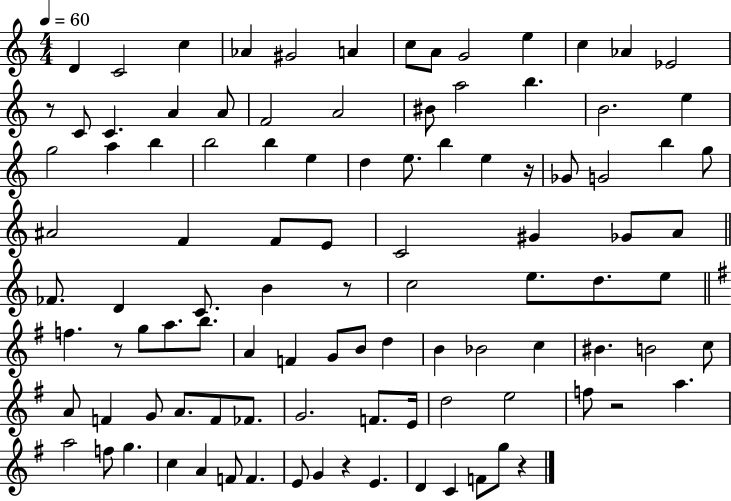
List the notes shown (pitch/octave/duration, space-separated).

D4/q C4/h C5/q Ab4/q G#4/h A4/q C5/e A4/e G4/h E5/q C5/q Ab4/q Eb4/h R/e C4/e C4/q. A4/q A4/e F4/h A4/h B#4/e A5/h B5/q. B4/h. E5/q G5/h A5/q B5/q B5/h B5/q E5/q D5/q E5/e. B5/q E5/q R/s Gb4/e G4/h B5/q G5/e A#4/h F4/q F4/e E4/e C4/h G#4/q Gb4/e A4/e Fb4/e. D4/q C4/e. B4/q R/e C5/h E5/e. D5/e. E5/e F5/q. R/e G5/e A5/e. B5/e. A4/q F4/q G4/e B4/e D5/q B4/q Bb4/h C5/q B#4/q. B4/h C5/e A4/e F4/q G4/e A4/e. F4/e Fb4/e. G4/h. F4/e. E4/s D5/h E5/h F5/e R/h A5/q. A5/h F5/e G5/q. C5/q A4/q F4/e F4/q. E4/e G4/q R/q E4/q. D4/q C4/q F4/e G5/e R/q